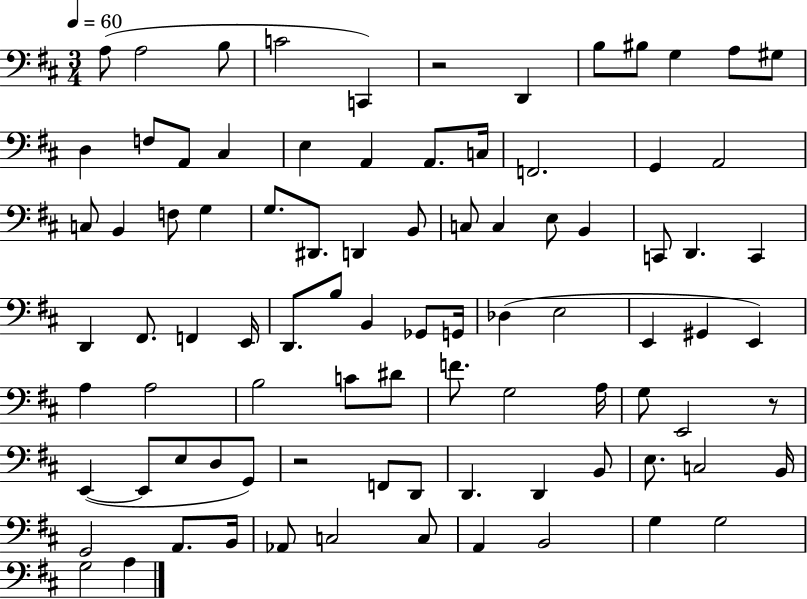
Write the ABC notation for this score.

X:1
T:
M:3/4
L:1/8
Q:1/4=60
K:D clef=bass
(A, A,4 B, | =C4 =C,,2) | z4 D,,2 | B, ^B, G,2 A, ^G, |
D,2 =F, A,, C,2 | E,2 A,,2 A,,3/2 =C,/2 | =F,,6 | G,,2 A,,4 |
=C, B,,2 =F, G,2 | G,3/2 ^D,,3/2 =D,,2 B,, | =C, =C,2 E, B,,2 | =C,, D,,3 =C,,2 |
D,,2 F,,3/2 =F,,2 E,,/2 | D,,3/2 B, B,,2 _G,, =G,,/2 | (_D,2 E,4 | E,,2 ^G,,2 E,,2) |
A,2 A,4 | B,4 =C ^D | =F3/2 G,4 A,/2 | G, E,,4 z |
(E,,2- E,, E, D, G,,) | z4 =F,, D,, | D,,3 D,,2 B,, | E,3/2 =C,4 B,,/2 |
G,,4 A,,3/2 B,,/2 | _A,, =C,4 =C, | A,,2 B,,4 | G,2 G,4 |
G,4 A,2 |]